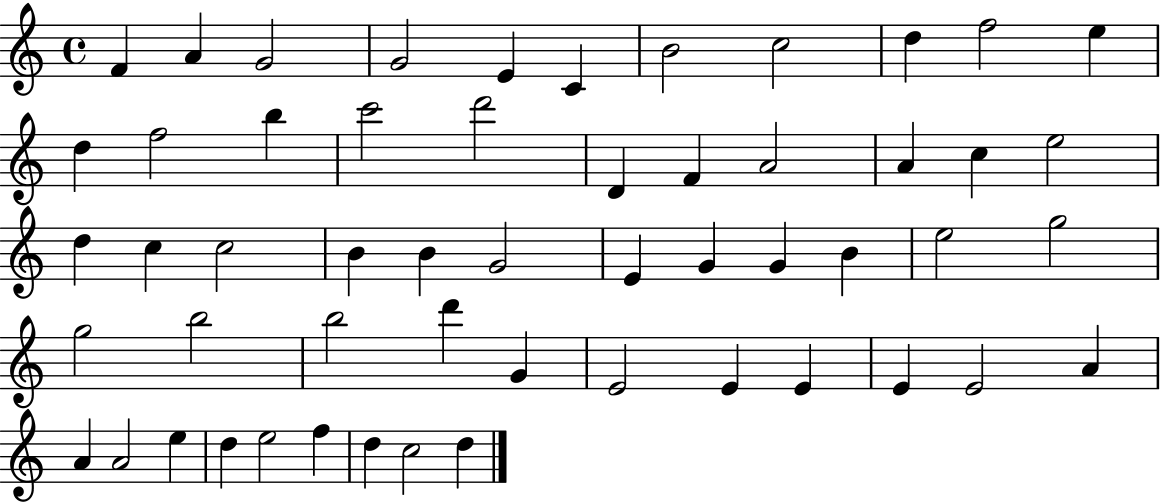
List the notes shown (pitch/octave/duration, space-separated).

F4/q A4/q G4/h G4/h E4/q C4/q B4/h C5/h D5/q F5/h E5/q D5/q F5/h B5/q C6/h D6/h D4/q F4/q A4/h A4/q C5/q E5/h D5/q C5/q C5/h B4/q B4/q G4/h E4/q G4/q G4/q B4/q E5/h G5/h G5/h B5/h B5/h D6/q G4/q E4/h E4/q E4/q E4/q E4/h A4/q A4/q A4/h E5/q D5/q E5/h F5/q D5/q C5/h D5/q